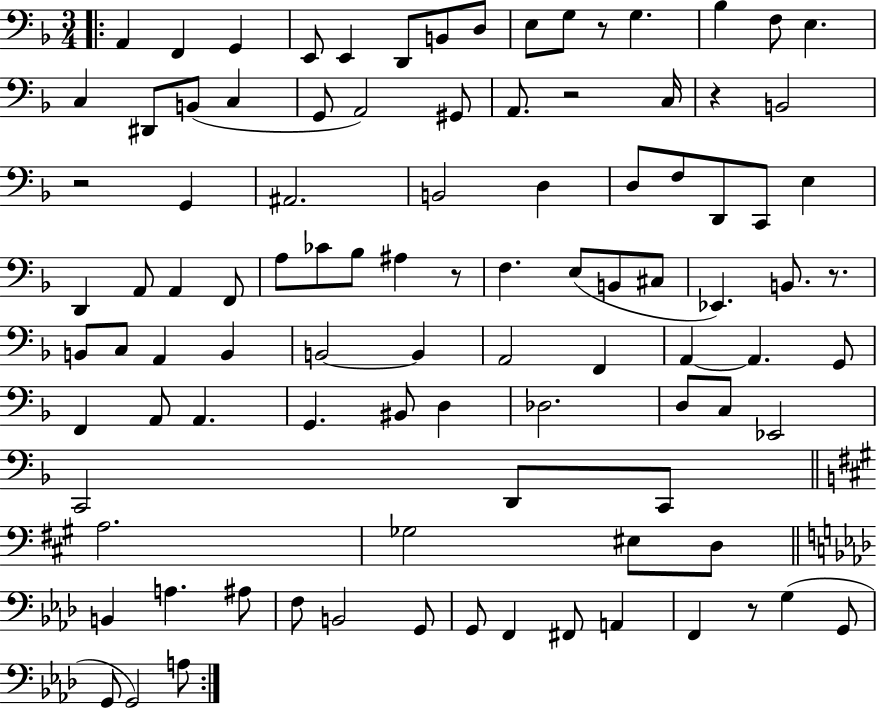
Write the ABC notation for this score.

X:1
T:
M:3/4
L:1/8
K:F clef=bass
|: A,,2 F,,2 G,,2 | E,, E,,2 D,, =B,, D, | E, G, z G,3 | B,2 F, E,3 |
C,2 ^D,, (=B,, C,2 | G,, A,,4) ^G,, | A,,3/2 z4 C,/2 | z2 =B,,4 |
z4 G,,2 | ^A,,6 | =B,,4 D,2 | D, F, D,, C,, E,2 |
D,,2 A,, A,,2 F,, | A, _C B, ^A,2 z | F,3 (E, =B,, ^C, | _E,,3) =B,,3/2 z3/2 |
=B,, C, A,,2 =B,,2 | =B,,4- =B,,2 | A,,4 F,,2 | A,,2- A,,3 G,, |
F,,2 A,, A,,3 | G,,3 ^B,, D,2 | _D,6 | D, C, _E,,4 |
C,,4 D,, C,, ||
K:A clef=bass
A,6 | _G,4 ^E, D, ||
K:Ab clef=bass
=B,,2 =A,3 ^A, | F, =B,,4 G,, | G,, F,,2 ^F,, =A,,2 | F,,2 z (G,2 G,, |
G,, G,,4) =A, :|